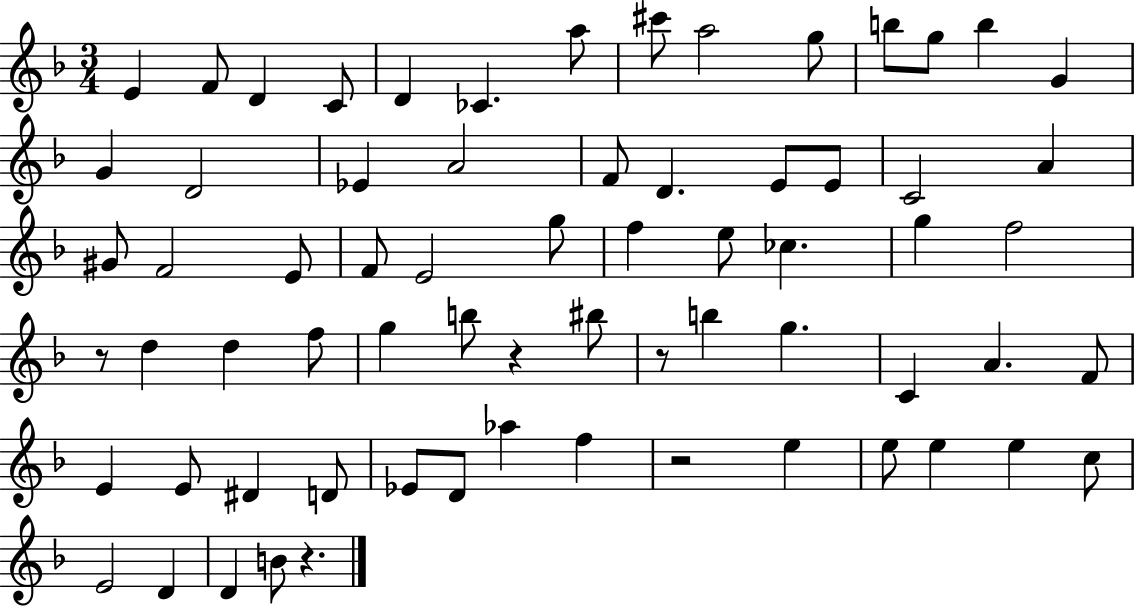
{
  \clef treble
  \numericTimeSignature
  \time 3/4
  \key f \major
  e'4 f'8 d'4 c'8 | d'4 ces'4. a''8 | cis'''8 a''2 g''8 | b''8 g''8 b''4 g'4 | \break g'4 d'2 | ees'4 a'2 | f'8 d'4. e'8 e'8 | c'2 a'4 | \break gis'8 f'2 e'8 | f'8 e'2 g''8 | f''4 e''8 ces''4. | g''4 f''2 | \break r8 d''4 d''4 f''8 | g''4 b''8 r4 bis''8 | r8 b''4 g''4. | c'4 a'4. f'8 | \break e'4 e'8 dis'4 d'8 | ees'8 d'8 aes''4 f''4 | r2 e''4 | e''8 e''4 e''4 c''8 | \break e'2 d'4 | d'4 b'8 r4. | \bar "|."
}